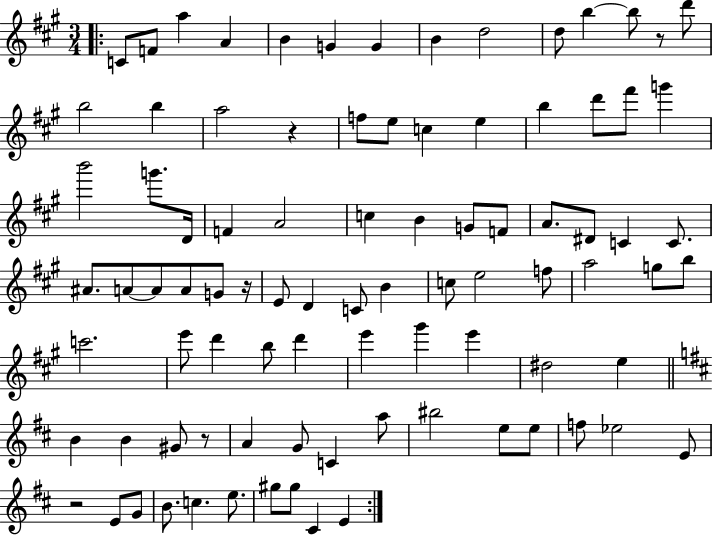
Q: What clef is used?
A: treble